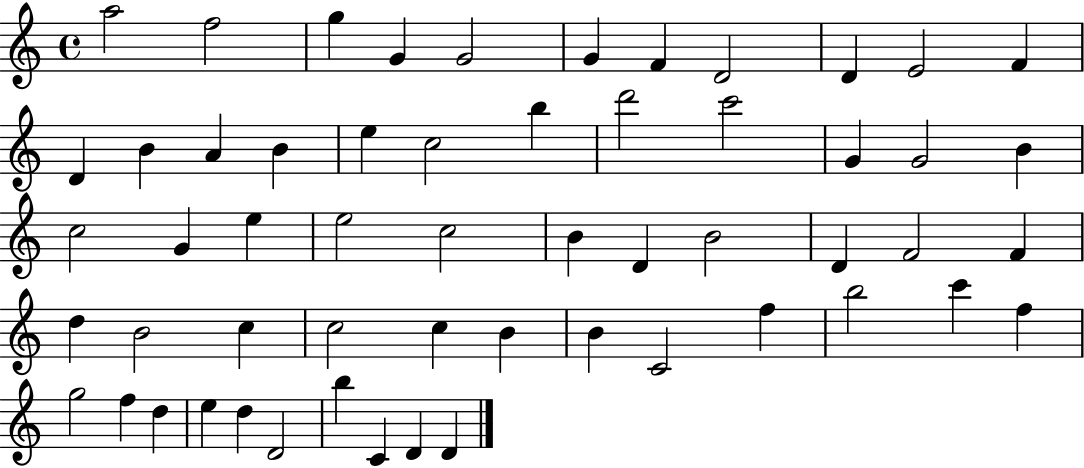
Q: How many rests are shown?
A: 0